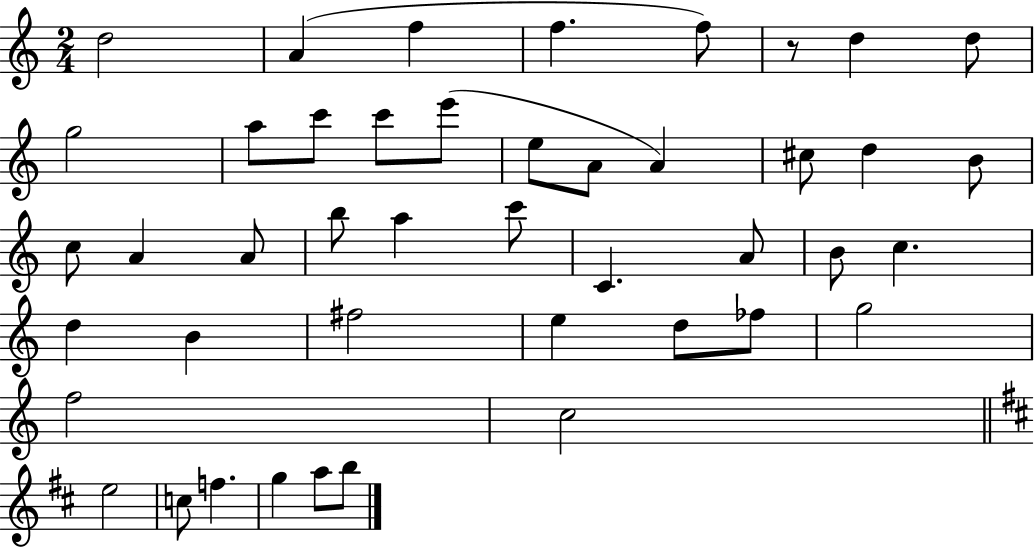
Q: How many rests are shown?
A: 1